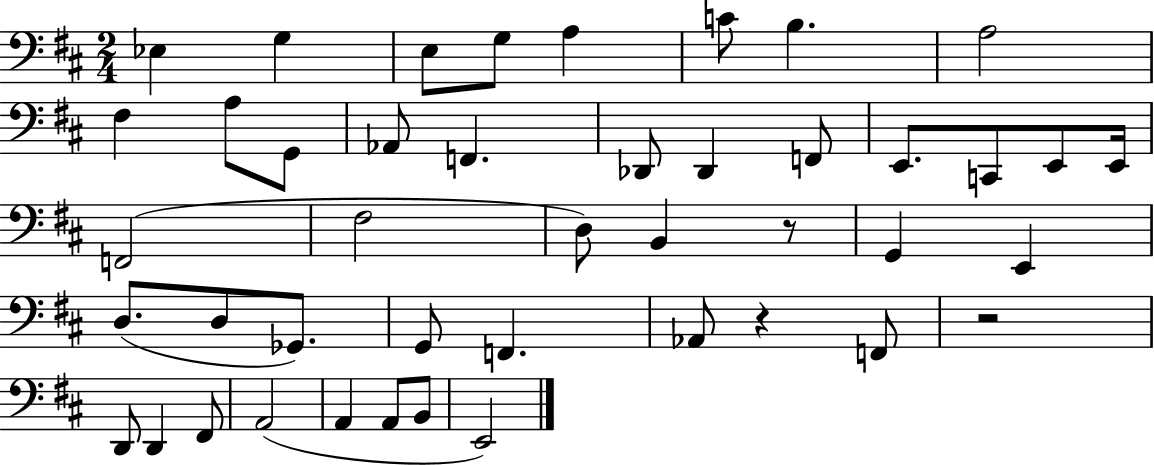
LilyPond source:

{
  \clef bass
  \numericTimeSignature
  \time 2/4
  \key d \major
  ees4 g4 | e8 g8 a4 | c'8 b4. | a2 | \break fis4 a8 g,8 | aes,8 f,4. | des,8 des,4 f,8 | e,8. c,8 e,8 e,16 | \break f,2( | fis2 | d8) b,4 r8 | g,4 e,4 | \break d8.( d8 ges,8.) | g,8 f,4. | aes,8 r4 f,8 | r2 | \break d,8 d,4 fis,8 | a,2( | a,4 a,8 b,8 | e,2) | \break \bar "|."
}